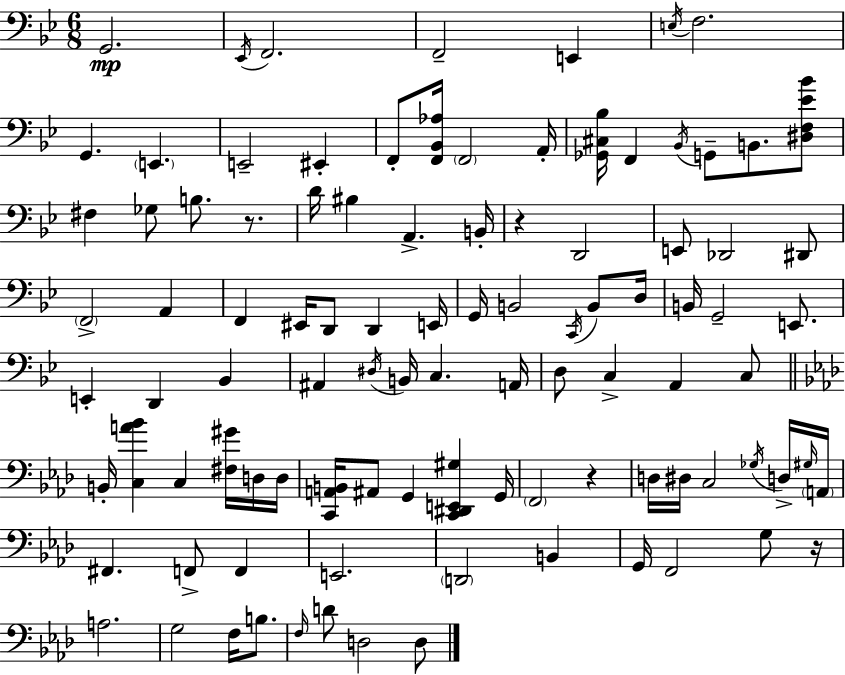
G2/h. {Eb2/s} F2/h. F2/h E2/q {E3/s} F3/h. G2/q. E2/q. E2/h E#2/q F2/e [F2,Bb2,Ab3]/s F2/h A2/s [Gb2,C#3,Bb3]/s F2/q {Bb2/s} G2/e B2/e. [D#3,F3,Eb4,Bb4]/e F#3/q Gb3/e B3/e. R/e. D4/s B#3/q A2/q. B2/s R/q D2/h E2/e Db2/h D#2/e F2/h A2/q F2/q E#2/s D2/e D2/q E2/s G2/s B2/h {C2/s} B2/e D3/s B2/s G2/h E2/e. E2/q D2/q Bb2/q A#2/q {D#3/s} B2/s C3/q. A2/s D3/e C3/q A2/q C3/e B2/s [C3,A4,Bb4]/q C3/q [F#3,G#4]/s D3/s D3/s [C2,A2,B2]/s A#2/e G2/q [C2,D#2,E2,G#3]/q G2/s F2/h R/q D3/s D#3/s C3/h {Gb3/s} D3/s {G#3/s} A2/s F#2/q. F2/e F2/q E2/h. D2/h B2/q G2/s F2/h G3/e R/s A3/h. G3/h F3/s B3/e. {F3/s} D4/e D3/h D3/e